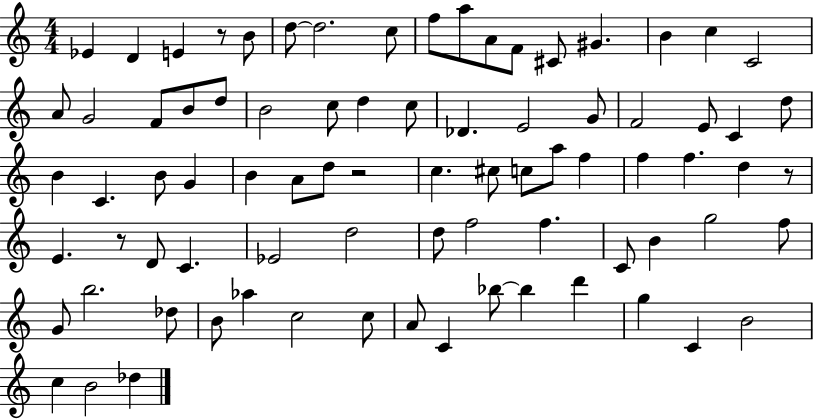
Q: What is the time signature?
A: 4/4